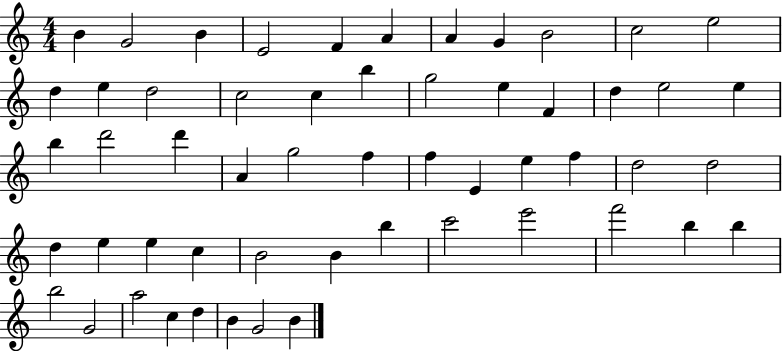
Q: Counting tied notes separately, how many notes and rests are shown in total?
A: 55